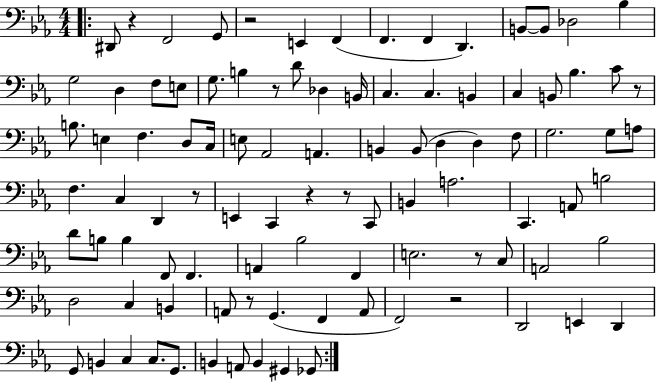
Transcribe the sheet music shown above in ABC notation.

X:1
T:
M:4/4
L:1/8
K:Eb clef=bass
|: ^D,, z2 F,,4 G,, | z4 =E,,2 (F,,2 | F,,3 F,,2 D,,3) | =B,,- =B,, _D,4 _B,2 |
G,4 D,2 F, =E, | G,3/2 =B,2 z D _D,2 =B,,/2 | C,3 C,3 =B,,2 | C,2 =B,, _B,3 C z |
=B,3/2 =E,2 F,3 D, C,/2 | =E, A,,4 =A,,3 | =B,,2 (=B,, D,2 D,2) F, | G,6 G, =A, |
F,3 C,2 D,,2 z | =E,,2 C,,2 z2 z C,, | =B,,2 =A,6 | C,,3 =A,, =B,4 |
D =B, =B,2 F,, F,,3 | =A,,2 B,4 F,,2 | =E,6 z C, | =A,,4 B,4 |
D,4 C,2 =B,,2 | =A,, z (G,,3 F,,2 =A,, | F,,4) z4 | D,,4 =E,,2 D,,2 |
G,, =B,,2 C,2 C,3/2 G,,3/2 | =B,,2 =A,, =B,,2 ^G,,2 _G,, :|